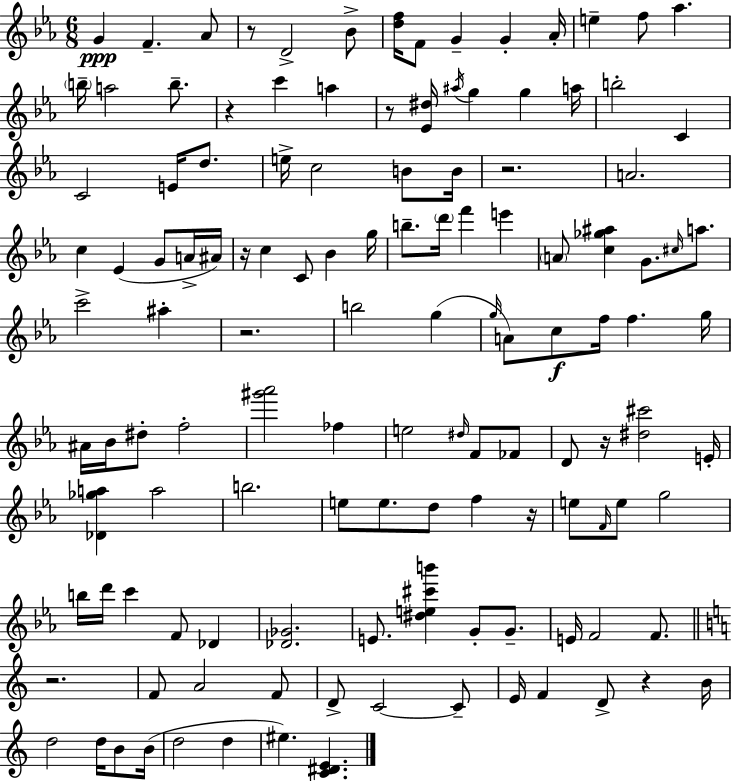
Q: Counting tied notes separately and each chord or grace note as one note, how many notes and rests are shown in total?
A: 126